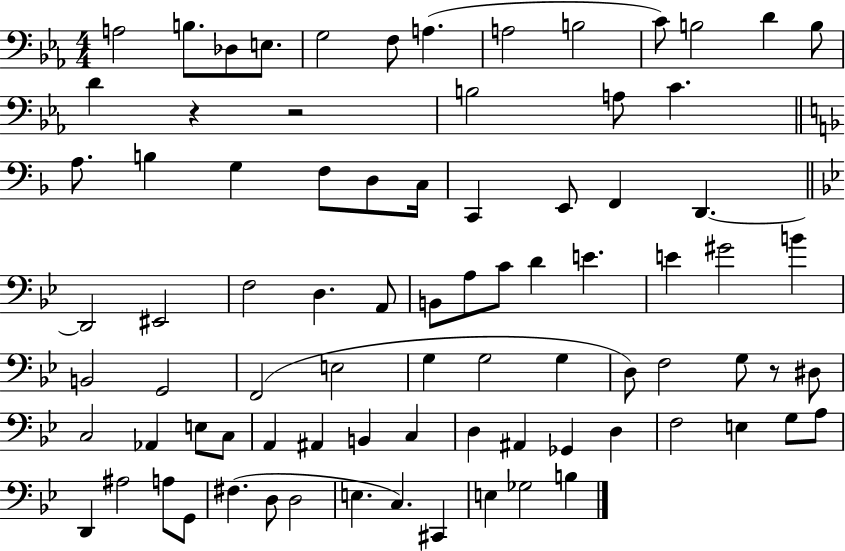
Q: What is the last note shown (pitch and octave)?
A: B3